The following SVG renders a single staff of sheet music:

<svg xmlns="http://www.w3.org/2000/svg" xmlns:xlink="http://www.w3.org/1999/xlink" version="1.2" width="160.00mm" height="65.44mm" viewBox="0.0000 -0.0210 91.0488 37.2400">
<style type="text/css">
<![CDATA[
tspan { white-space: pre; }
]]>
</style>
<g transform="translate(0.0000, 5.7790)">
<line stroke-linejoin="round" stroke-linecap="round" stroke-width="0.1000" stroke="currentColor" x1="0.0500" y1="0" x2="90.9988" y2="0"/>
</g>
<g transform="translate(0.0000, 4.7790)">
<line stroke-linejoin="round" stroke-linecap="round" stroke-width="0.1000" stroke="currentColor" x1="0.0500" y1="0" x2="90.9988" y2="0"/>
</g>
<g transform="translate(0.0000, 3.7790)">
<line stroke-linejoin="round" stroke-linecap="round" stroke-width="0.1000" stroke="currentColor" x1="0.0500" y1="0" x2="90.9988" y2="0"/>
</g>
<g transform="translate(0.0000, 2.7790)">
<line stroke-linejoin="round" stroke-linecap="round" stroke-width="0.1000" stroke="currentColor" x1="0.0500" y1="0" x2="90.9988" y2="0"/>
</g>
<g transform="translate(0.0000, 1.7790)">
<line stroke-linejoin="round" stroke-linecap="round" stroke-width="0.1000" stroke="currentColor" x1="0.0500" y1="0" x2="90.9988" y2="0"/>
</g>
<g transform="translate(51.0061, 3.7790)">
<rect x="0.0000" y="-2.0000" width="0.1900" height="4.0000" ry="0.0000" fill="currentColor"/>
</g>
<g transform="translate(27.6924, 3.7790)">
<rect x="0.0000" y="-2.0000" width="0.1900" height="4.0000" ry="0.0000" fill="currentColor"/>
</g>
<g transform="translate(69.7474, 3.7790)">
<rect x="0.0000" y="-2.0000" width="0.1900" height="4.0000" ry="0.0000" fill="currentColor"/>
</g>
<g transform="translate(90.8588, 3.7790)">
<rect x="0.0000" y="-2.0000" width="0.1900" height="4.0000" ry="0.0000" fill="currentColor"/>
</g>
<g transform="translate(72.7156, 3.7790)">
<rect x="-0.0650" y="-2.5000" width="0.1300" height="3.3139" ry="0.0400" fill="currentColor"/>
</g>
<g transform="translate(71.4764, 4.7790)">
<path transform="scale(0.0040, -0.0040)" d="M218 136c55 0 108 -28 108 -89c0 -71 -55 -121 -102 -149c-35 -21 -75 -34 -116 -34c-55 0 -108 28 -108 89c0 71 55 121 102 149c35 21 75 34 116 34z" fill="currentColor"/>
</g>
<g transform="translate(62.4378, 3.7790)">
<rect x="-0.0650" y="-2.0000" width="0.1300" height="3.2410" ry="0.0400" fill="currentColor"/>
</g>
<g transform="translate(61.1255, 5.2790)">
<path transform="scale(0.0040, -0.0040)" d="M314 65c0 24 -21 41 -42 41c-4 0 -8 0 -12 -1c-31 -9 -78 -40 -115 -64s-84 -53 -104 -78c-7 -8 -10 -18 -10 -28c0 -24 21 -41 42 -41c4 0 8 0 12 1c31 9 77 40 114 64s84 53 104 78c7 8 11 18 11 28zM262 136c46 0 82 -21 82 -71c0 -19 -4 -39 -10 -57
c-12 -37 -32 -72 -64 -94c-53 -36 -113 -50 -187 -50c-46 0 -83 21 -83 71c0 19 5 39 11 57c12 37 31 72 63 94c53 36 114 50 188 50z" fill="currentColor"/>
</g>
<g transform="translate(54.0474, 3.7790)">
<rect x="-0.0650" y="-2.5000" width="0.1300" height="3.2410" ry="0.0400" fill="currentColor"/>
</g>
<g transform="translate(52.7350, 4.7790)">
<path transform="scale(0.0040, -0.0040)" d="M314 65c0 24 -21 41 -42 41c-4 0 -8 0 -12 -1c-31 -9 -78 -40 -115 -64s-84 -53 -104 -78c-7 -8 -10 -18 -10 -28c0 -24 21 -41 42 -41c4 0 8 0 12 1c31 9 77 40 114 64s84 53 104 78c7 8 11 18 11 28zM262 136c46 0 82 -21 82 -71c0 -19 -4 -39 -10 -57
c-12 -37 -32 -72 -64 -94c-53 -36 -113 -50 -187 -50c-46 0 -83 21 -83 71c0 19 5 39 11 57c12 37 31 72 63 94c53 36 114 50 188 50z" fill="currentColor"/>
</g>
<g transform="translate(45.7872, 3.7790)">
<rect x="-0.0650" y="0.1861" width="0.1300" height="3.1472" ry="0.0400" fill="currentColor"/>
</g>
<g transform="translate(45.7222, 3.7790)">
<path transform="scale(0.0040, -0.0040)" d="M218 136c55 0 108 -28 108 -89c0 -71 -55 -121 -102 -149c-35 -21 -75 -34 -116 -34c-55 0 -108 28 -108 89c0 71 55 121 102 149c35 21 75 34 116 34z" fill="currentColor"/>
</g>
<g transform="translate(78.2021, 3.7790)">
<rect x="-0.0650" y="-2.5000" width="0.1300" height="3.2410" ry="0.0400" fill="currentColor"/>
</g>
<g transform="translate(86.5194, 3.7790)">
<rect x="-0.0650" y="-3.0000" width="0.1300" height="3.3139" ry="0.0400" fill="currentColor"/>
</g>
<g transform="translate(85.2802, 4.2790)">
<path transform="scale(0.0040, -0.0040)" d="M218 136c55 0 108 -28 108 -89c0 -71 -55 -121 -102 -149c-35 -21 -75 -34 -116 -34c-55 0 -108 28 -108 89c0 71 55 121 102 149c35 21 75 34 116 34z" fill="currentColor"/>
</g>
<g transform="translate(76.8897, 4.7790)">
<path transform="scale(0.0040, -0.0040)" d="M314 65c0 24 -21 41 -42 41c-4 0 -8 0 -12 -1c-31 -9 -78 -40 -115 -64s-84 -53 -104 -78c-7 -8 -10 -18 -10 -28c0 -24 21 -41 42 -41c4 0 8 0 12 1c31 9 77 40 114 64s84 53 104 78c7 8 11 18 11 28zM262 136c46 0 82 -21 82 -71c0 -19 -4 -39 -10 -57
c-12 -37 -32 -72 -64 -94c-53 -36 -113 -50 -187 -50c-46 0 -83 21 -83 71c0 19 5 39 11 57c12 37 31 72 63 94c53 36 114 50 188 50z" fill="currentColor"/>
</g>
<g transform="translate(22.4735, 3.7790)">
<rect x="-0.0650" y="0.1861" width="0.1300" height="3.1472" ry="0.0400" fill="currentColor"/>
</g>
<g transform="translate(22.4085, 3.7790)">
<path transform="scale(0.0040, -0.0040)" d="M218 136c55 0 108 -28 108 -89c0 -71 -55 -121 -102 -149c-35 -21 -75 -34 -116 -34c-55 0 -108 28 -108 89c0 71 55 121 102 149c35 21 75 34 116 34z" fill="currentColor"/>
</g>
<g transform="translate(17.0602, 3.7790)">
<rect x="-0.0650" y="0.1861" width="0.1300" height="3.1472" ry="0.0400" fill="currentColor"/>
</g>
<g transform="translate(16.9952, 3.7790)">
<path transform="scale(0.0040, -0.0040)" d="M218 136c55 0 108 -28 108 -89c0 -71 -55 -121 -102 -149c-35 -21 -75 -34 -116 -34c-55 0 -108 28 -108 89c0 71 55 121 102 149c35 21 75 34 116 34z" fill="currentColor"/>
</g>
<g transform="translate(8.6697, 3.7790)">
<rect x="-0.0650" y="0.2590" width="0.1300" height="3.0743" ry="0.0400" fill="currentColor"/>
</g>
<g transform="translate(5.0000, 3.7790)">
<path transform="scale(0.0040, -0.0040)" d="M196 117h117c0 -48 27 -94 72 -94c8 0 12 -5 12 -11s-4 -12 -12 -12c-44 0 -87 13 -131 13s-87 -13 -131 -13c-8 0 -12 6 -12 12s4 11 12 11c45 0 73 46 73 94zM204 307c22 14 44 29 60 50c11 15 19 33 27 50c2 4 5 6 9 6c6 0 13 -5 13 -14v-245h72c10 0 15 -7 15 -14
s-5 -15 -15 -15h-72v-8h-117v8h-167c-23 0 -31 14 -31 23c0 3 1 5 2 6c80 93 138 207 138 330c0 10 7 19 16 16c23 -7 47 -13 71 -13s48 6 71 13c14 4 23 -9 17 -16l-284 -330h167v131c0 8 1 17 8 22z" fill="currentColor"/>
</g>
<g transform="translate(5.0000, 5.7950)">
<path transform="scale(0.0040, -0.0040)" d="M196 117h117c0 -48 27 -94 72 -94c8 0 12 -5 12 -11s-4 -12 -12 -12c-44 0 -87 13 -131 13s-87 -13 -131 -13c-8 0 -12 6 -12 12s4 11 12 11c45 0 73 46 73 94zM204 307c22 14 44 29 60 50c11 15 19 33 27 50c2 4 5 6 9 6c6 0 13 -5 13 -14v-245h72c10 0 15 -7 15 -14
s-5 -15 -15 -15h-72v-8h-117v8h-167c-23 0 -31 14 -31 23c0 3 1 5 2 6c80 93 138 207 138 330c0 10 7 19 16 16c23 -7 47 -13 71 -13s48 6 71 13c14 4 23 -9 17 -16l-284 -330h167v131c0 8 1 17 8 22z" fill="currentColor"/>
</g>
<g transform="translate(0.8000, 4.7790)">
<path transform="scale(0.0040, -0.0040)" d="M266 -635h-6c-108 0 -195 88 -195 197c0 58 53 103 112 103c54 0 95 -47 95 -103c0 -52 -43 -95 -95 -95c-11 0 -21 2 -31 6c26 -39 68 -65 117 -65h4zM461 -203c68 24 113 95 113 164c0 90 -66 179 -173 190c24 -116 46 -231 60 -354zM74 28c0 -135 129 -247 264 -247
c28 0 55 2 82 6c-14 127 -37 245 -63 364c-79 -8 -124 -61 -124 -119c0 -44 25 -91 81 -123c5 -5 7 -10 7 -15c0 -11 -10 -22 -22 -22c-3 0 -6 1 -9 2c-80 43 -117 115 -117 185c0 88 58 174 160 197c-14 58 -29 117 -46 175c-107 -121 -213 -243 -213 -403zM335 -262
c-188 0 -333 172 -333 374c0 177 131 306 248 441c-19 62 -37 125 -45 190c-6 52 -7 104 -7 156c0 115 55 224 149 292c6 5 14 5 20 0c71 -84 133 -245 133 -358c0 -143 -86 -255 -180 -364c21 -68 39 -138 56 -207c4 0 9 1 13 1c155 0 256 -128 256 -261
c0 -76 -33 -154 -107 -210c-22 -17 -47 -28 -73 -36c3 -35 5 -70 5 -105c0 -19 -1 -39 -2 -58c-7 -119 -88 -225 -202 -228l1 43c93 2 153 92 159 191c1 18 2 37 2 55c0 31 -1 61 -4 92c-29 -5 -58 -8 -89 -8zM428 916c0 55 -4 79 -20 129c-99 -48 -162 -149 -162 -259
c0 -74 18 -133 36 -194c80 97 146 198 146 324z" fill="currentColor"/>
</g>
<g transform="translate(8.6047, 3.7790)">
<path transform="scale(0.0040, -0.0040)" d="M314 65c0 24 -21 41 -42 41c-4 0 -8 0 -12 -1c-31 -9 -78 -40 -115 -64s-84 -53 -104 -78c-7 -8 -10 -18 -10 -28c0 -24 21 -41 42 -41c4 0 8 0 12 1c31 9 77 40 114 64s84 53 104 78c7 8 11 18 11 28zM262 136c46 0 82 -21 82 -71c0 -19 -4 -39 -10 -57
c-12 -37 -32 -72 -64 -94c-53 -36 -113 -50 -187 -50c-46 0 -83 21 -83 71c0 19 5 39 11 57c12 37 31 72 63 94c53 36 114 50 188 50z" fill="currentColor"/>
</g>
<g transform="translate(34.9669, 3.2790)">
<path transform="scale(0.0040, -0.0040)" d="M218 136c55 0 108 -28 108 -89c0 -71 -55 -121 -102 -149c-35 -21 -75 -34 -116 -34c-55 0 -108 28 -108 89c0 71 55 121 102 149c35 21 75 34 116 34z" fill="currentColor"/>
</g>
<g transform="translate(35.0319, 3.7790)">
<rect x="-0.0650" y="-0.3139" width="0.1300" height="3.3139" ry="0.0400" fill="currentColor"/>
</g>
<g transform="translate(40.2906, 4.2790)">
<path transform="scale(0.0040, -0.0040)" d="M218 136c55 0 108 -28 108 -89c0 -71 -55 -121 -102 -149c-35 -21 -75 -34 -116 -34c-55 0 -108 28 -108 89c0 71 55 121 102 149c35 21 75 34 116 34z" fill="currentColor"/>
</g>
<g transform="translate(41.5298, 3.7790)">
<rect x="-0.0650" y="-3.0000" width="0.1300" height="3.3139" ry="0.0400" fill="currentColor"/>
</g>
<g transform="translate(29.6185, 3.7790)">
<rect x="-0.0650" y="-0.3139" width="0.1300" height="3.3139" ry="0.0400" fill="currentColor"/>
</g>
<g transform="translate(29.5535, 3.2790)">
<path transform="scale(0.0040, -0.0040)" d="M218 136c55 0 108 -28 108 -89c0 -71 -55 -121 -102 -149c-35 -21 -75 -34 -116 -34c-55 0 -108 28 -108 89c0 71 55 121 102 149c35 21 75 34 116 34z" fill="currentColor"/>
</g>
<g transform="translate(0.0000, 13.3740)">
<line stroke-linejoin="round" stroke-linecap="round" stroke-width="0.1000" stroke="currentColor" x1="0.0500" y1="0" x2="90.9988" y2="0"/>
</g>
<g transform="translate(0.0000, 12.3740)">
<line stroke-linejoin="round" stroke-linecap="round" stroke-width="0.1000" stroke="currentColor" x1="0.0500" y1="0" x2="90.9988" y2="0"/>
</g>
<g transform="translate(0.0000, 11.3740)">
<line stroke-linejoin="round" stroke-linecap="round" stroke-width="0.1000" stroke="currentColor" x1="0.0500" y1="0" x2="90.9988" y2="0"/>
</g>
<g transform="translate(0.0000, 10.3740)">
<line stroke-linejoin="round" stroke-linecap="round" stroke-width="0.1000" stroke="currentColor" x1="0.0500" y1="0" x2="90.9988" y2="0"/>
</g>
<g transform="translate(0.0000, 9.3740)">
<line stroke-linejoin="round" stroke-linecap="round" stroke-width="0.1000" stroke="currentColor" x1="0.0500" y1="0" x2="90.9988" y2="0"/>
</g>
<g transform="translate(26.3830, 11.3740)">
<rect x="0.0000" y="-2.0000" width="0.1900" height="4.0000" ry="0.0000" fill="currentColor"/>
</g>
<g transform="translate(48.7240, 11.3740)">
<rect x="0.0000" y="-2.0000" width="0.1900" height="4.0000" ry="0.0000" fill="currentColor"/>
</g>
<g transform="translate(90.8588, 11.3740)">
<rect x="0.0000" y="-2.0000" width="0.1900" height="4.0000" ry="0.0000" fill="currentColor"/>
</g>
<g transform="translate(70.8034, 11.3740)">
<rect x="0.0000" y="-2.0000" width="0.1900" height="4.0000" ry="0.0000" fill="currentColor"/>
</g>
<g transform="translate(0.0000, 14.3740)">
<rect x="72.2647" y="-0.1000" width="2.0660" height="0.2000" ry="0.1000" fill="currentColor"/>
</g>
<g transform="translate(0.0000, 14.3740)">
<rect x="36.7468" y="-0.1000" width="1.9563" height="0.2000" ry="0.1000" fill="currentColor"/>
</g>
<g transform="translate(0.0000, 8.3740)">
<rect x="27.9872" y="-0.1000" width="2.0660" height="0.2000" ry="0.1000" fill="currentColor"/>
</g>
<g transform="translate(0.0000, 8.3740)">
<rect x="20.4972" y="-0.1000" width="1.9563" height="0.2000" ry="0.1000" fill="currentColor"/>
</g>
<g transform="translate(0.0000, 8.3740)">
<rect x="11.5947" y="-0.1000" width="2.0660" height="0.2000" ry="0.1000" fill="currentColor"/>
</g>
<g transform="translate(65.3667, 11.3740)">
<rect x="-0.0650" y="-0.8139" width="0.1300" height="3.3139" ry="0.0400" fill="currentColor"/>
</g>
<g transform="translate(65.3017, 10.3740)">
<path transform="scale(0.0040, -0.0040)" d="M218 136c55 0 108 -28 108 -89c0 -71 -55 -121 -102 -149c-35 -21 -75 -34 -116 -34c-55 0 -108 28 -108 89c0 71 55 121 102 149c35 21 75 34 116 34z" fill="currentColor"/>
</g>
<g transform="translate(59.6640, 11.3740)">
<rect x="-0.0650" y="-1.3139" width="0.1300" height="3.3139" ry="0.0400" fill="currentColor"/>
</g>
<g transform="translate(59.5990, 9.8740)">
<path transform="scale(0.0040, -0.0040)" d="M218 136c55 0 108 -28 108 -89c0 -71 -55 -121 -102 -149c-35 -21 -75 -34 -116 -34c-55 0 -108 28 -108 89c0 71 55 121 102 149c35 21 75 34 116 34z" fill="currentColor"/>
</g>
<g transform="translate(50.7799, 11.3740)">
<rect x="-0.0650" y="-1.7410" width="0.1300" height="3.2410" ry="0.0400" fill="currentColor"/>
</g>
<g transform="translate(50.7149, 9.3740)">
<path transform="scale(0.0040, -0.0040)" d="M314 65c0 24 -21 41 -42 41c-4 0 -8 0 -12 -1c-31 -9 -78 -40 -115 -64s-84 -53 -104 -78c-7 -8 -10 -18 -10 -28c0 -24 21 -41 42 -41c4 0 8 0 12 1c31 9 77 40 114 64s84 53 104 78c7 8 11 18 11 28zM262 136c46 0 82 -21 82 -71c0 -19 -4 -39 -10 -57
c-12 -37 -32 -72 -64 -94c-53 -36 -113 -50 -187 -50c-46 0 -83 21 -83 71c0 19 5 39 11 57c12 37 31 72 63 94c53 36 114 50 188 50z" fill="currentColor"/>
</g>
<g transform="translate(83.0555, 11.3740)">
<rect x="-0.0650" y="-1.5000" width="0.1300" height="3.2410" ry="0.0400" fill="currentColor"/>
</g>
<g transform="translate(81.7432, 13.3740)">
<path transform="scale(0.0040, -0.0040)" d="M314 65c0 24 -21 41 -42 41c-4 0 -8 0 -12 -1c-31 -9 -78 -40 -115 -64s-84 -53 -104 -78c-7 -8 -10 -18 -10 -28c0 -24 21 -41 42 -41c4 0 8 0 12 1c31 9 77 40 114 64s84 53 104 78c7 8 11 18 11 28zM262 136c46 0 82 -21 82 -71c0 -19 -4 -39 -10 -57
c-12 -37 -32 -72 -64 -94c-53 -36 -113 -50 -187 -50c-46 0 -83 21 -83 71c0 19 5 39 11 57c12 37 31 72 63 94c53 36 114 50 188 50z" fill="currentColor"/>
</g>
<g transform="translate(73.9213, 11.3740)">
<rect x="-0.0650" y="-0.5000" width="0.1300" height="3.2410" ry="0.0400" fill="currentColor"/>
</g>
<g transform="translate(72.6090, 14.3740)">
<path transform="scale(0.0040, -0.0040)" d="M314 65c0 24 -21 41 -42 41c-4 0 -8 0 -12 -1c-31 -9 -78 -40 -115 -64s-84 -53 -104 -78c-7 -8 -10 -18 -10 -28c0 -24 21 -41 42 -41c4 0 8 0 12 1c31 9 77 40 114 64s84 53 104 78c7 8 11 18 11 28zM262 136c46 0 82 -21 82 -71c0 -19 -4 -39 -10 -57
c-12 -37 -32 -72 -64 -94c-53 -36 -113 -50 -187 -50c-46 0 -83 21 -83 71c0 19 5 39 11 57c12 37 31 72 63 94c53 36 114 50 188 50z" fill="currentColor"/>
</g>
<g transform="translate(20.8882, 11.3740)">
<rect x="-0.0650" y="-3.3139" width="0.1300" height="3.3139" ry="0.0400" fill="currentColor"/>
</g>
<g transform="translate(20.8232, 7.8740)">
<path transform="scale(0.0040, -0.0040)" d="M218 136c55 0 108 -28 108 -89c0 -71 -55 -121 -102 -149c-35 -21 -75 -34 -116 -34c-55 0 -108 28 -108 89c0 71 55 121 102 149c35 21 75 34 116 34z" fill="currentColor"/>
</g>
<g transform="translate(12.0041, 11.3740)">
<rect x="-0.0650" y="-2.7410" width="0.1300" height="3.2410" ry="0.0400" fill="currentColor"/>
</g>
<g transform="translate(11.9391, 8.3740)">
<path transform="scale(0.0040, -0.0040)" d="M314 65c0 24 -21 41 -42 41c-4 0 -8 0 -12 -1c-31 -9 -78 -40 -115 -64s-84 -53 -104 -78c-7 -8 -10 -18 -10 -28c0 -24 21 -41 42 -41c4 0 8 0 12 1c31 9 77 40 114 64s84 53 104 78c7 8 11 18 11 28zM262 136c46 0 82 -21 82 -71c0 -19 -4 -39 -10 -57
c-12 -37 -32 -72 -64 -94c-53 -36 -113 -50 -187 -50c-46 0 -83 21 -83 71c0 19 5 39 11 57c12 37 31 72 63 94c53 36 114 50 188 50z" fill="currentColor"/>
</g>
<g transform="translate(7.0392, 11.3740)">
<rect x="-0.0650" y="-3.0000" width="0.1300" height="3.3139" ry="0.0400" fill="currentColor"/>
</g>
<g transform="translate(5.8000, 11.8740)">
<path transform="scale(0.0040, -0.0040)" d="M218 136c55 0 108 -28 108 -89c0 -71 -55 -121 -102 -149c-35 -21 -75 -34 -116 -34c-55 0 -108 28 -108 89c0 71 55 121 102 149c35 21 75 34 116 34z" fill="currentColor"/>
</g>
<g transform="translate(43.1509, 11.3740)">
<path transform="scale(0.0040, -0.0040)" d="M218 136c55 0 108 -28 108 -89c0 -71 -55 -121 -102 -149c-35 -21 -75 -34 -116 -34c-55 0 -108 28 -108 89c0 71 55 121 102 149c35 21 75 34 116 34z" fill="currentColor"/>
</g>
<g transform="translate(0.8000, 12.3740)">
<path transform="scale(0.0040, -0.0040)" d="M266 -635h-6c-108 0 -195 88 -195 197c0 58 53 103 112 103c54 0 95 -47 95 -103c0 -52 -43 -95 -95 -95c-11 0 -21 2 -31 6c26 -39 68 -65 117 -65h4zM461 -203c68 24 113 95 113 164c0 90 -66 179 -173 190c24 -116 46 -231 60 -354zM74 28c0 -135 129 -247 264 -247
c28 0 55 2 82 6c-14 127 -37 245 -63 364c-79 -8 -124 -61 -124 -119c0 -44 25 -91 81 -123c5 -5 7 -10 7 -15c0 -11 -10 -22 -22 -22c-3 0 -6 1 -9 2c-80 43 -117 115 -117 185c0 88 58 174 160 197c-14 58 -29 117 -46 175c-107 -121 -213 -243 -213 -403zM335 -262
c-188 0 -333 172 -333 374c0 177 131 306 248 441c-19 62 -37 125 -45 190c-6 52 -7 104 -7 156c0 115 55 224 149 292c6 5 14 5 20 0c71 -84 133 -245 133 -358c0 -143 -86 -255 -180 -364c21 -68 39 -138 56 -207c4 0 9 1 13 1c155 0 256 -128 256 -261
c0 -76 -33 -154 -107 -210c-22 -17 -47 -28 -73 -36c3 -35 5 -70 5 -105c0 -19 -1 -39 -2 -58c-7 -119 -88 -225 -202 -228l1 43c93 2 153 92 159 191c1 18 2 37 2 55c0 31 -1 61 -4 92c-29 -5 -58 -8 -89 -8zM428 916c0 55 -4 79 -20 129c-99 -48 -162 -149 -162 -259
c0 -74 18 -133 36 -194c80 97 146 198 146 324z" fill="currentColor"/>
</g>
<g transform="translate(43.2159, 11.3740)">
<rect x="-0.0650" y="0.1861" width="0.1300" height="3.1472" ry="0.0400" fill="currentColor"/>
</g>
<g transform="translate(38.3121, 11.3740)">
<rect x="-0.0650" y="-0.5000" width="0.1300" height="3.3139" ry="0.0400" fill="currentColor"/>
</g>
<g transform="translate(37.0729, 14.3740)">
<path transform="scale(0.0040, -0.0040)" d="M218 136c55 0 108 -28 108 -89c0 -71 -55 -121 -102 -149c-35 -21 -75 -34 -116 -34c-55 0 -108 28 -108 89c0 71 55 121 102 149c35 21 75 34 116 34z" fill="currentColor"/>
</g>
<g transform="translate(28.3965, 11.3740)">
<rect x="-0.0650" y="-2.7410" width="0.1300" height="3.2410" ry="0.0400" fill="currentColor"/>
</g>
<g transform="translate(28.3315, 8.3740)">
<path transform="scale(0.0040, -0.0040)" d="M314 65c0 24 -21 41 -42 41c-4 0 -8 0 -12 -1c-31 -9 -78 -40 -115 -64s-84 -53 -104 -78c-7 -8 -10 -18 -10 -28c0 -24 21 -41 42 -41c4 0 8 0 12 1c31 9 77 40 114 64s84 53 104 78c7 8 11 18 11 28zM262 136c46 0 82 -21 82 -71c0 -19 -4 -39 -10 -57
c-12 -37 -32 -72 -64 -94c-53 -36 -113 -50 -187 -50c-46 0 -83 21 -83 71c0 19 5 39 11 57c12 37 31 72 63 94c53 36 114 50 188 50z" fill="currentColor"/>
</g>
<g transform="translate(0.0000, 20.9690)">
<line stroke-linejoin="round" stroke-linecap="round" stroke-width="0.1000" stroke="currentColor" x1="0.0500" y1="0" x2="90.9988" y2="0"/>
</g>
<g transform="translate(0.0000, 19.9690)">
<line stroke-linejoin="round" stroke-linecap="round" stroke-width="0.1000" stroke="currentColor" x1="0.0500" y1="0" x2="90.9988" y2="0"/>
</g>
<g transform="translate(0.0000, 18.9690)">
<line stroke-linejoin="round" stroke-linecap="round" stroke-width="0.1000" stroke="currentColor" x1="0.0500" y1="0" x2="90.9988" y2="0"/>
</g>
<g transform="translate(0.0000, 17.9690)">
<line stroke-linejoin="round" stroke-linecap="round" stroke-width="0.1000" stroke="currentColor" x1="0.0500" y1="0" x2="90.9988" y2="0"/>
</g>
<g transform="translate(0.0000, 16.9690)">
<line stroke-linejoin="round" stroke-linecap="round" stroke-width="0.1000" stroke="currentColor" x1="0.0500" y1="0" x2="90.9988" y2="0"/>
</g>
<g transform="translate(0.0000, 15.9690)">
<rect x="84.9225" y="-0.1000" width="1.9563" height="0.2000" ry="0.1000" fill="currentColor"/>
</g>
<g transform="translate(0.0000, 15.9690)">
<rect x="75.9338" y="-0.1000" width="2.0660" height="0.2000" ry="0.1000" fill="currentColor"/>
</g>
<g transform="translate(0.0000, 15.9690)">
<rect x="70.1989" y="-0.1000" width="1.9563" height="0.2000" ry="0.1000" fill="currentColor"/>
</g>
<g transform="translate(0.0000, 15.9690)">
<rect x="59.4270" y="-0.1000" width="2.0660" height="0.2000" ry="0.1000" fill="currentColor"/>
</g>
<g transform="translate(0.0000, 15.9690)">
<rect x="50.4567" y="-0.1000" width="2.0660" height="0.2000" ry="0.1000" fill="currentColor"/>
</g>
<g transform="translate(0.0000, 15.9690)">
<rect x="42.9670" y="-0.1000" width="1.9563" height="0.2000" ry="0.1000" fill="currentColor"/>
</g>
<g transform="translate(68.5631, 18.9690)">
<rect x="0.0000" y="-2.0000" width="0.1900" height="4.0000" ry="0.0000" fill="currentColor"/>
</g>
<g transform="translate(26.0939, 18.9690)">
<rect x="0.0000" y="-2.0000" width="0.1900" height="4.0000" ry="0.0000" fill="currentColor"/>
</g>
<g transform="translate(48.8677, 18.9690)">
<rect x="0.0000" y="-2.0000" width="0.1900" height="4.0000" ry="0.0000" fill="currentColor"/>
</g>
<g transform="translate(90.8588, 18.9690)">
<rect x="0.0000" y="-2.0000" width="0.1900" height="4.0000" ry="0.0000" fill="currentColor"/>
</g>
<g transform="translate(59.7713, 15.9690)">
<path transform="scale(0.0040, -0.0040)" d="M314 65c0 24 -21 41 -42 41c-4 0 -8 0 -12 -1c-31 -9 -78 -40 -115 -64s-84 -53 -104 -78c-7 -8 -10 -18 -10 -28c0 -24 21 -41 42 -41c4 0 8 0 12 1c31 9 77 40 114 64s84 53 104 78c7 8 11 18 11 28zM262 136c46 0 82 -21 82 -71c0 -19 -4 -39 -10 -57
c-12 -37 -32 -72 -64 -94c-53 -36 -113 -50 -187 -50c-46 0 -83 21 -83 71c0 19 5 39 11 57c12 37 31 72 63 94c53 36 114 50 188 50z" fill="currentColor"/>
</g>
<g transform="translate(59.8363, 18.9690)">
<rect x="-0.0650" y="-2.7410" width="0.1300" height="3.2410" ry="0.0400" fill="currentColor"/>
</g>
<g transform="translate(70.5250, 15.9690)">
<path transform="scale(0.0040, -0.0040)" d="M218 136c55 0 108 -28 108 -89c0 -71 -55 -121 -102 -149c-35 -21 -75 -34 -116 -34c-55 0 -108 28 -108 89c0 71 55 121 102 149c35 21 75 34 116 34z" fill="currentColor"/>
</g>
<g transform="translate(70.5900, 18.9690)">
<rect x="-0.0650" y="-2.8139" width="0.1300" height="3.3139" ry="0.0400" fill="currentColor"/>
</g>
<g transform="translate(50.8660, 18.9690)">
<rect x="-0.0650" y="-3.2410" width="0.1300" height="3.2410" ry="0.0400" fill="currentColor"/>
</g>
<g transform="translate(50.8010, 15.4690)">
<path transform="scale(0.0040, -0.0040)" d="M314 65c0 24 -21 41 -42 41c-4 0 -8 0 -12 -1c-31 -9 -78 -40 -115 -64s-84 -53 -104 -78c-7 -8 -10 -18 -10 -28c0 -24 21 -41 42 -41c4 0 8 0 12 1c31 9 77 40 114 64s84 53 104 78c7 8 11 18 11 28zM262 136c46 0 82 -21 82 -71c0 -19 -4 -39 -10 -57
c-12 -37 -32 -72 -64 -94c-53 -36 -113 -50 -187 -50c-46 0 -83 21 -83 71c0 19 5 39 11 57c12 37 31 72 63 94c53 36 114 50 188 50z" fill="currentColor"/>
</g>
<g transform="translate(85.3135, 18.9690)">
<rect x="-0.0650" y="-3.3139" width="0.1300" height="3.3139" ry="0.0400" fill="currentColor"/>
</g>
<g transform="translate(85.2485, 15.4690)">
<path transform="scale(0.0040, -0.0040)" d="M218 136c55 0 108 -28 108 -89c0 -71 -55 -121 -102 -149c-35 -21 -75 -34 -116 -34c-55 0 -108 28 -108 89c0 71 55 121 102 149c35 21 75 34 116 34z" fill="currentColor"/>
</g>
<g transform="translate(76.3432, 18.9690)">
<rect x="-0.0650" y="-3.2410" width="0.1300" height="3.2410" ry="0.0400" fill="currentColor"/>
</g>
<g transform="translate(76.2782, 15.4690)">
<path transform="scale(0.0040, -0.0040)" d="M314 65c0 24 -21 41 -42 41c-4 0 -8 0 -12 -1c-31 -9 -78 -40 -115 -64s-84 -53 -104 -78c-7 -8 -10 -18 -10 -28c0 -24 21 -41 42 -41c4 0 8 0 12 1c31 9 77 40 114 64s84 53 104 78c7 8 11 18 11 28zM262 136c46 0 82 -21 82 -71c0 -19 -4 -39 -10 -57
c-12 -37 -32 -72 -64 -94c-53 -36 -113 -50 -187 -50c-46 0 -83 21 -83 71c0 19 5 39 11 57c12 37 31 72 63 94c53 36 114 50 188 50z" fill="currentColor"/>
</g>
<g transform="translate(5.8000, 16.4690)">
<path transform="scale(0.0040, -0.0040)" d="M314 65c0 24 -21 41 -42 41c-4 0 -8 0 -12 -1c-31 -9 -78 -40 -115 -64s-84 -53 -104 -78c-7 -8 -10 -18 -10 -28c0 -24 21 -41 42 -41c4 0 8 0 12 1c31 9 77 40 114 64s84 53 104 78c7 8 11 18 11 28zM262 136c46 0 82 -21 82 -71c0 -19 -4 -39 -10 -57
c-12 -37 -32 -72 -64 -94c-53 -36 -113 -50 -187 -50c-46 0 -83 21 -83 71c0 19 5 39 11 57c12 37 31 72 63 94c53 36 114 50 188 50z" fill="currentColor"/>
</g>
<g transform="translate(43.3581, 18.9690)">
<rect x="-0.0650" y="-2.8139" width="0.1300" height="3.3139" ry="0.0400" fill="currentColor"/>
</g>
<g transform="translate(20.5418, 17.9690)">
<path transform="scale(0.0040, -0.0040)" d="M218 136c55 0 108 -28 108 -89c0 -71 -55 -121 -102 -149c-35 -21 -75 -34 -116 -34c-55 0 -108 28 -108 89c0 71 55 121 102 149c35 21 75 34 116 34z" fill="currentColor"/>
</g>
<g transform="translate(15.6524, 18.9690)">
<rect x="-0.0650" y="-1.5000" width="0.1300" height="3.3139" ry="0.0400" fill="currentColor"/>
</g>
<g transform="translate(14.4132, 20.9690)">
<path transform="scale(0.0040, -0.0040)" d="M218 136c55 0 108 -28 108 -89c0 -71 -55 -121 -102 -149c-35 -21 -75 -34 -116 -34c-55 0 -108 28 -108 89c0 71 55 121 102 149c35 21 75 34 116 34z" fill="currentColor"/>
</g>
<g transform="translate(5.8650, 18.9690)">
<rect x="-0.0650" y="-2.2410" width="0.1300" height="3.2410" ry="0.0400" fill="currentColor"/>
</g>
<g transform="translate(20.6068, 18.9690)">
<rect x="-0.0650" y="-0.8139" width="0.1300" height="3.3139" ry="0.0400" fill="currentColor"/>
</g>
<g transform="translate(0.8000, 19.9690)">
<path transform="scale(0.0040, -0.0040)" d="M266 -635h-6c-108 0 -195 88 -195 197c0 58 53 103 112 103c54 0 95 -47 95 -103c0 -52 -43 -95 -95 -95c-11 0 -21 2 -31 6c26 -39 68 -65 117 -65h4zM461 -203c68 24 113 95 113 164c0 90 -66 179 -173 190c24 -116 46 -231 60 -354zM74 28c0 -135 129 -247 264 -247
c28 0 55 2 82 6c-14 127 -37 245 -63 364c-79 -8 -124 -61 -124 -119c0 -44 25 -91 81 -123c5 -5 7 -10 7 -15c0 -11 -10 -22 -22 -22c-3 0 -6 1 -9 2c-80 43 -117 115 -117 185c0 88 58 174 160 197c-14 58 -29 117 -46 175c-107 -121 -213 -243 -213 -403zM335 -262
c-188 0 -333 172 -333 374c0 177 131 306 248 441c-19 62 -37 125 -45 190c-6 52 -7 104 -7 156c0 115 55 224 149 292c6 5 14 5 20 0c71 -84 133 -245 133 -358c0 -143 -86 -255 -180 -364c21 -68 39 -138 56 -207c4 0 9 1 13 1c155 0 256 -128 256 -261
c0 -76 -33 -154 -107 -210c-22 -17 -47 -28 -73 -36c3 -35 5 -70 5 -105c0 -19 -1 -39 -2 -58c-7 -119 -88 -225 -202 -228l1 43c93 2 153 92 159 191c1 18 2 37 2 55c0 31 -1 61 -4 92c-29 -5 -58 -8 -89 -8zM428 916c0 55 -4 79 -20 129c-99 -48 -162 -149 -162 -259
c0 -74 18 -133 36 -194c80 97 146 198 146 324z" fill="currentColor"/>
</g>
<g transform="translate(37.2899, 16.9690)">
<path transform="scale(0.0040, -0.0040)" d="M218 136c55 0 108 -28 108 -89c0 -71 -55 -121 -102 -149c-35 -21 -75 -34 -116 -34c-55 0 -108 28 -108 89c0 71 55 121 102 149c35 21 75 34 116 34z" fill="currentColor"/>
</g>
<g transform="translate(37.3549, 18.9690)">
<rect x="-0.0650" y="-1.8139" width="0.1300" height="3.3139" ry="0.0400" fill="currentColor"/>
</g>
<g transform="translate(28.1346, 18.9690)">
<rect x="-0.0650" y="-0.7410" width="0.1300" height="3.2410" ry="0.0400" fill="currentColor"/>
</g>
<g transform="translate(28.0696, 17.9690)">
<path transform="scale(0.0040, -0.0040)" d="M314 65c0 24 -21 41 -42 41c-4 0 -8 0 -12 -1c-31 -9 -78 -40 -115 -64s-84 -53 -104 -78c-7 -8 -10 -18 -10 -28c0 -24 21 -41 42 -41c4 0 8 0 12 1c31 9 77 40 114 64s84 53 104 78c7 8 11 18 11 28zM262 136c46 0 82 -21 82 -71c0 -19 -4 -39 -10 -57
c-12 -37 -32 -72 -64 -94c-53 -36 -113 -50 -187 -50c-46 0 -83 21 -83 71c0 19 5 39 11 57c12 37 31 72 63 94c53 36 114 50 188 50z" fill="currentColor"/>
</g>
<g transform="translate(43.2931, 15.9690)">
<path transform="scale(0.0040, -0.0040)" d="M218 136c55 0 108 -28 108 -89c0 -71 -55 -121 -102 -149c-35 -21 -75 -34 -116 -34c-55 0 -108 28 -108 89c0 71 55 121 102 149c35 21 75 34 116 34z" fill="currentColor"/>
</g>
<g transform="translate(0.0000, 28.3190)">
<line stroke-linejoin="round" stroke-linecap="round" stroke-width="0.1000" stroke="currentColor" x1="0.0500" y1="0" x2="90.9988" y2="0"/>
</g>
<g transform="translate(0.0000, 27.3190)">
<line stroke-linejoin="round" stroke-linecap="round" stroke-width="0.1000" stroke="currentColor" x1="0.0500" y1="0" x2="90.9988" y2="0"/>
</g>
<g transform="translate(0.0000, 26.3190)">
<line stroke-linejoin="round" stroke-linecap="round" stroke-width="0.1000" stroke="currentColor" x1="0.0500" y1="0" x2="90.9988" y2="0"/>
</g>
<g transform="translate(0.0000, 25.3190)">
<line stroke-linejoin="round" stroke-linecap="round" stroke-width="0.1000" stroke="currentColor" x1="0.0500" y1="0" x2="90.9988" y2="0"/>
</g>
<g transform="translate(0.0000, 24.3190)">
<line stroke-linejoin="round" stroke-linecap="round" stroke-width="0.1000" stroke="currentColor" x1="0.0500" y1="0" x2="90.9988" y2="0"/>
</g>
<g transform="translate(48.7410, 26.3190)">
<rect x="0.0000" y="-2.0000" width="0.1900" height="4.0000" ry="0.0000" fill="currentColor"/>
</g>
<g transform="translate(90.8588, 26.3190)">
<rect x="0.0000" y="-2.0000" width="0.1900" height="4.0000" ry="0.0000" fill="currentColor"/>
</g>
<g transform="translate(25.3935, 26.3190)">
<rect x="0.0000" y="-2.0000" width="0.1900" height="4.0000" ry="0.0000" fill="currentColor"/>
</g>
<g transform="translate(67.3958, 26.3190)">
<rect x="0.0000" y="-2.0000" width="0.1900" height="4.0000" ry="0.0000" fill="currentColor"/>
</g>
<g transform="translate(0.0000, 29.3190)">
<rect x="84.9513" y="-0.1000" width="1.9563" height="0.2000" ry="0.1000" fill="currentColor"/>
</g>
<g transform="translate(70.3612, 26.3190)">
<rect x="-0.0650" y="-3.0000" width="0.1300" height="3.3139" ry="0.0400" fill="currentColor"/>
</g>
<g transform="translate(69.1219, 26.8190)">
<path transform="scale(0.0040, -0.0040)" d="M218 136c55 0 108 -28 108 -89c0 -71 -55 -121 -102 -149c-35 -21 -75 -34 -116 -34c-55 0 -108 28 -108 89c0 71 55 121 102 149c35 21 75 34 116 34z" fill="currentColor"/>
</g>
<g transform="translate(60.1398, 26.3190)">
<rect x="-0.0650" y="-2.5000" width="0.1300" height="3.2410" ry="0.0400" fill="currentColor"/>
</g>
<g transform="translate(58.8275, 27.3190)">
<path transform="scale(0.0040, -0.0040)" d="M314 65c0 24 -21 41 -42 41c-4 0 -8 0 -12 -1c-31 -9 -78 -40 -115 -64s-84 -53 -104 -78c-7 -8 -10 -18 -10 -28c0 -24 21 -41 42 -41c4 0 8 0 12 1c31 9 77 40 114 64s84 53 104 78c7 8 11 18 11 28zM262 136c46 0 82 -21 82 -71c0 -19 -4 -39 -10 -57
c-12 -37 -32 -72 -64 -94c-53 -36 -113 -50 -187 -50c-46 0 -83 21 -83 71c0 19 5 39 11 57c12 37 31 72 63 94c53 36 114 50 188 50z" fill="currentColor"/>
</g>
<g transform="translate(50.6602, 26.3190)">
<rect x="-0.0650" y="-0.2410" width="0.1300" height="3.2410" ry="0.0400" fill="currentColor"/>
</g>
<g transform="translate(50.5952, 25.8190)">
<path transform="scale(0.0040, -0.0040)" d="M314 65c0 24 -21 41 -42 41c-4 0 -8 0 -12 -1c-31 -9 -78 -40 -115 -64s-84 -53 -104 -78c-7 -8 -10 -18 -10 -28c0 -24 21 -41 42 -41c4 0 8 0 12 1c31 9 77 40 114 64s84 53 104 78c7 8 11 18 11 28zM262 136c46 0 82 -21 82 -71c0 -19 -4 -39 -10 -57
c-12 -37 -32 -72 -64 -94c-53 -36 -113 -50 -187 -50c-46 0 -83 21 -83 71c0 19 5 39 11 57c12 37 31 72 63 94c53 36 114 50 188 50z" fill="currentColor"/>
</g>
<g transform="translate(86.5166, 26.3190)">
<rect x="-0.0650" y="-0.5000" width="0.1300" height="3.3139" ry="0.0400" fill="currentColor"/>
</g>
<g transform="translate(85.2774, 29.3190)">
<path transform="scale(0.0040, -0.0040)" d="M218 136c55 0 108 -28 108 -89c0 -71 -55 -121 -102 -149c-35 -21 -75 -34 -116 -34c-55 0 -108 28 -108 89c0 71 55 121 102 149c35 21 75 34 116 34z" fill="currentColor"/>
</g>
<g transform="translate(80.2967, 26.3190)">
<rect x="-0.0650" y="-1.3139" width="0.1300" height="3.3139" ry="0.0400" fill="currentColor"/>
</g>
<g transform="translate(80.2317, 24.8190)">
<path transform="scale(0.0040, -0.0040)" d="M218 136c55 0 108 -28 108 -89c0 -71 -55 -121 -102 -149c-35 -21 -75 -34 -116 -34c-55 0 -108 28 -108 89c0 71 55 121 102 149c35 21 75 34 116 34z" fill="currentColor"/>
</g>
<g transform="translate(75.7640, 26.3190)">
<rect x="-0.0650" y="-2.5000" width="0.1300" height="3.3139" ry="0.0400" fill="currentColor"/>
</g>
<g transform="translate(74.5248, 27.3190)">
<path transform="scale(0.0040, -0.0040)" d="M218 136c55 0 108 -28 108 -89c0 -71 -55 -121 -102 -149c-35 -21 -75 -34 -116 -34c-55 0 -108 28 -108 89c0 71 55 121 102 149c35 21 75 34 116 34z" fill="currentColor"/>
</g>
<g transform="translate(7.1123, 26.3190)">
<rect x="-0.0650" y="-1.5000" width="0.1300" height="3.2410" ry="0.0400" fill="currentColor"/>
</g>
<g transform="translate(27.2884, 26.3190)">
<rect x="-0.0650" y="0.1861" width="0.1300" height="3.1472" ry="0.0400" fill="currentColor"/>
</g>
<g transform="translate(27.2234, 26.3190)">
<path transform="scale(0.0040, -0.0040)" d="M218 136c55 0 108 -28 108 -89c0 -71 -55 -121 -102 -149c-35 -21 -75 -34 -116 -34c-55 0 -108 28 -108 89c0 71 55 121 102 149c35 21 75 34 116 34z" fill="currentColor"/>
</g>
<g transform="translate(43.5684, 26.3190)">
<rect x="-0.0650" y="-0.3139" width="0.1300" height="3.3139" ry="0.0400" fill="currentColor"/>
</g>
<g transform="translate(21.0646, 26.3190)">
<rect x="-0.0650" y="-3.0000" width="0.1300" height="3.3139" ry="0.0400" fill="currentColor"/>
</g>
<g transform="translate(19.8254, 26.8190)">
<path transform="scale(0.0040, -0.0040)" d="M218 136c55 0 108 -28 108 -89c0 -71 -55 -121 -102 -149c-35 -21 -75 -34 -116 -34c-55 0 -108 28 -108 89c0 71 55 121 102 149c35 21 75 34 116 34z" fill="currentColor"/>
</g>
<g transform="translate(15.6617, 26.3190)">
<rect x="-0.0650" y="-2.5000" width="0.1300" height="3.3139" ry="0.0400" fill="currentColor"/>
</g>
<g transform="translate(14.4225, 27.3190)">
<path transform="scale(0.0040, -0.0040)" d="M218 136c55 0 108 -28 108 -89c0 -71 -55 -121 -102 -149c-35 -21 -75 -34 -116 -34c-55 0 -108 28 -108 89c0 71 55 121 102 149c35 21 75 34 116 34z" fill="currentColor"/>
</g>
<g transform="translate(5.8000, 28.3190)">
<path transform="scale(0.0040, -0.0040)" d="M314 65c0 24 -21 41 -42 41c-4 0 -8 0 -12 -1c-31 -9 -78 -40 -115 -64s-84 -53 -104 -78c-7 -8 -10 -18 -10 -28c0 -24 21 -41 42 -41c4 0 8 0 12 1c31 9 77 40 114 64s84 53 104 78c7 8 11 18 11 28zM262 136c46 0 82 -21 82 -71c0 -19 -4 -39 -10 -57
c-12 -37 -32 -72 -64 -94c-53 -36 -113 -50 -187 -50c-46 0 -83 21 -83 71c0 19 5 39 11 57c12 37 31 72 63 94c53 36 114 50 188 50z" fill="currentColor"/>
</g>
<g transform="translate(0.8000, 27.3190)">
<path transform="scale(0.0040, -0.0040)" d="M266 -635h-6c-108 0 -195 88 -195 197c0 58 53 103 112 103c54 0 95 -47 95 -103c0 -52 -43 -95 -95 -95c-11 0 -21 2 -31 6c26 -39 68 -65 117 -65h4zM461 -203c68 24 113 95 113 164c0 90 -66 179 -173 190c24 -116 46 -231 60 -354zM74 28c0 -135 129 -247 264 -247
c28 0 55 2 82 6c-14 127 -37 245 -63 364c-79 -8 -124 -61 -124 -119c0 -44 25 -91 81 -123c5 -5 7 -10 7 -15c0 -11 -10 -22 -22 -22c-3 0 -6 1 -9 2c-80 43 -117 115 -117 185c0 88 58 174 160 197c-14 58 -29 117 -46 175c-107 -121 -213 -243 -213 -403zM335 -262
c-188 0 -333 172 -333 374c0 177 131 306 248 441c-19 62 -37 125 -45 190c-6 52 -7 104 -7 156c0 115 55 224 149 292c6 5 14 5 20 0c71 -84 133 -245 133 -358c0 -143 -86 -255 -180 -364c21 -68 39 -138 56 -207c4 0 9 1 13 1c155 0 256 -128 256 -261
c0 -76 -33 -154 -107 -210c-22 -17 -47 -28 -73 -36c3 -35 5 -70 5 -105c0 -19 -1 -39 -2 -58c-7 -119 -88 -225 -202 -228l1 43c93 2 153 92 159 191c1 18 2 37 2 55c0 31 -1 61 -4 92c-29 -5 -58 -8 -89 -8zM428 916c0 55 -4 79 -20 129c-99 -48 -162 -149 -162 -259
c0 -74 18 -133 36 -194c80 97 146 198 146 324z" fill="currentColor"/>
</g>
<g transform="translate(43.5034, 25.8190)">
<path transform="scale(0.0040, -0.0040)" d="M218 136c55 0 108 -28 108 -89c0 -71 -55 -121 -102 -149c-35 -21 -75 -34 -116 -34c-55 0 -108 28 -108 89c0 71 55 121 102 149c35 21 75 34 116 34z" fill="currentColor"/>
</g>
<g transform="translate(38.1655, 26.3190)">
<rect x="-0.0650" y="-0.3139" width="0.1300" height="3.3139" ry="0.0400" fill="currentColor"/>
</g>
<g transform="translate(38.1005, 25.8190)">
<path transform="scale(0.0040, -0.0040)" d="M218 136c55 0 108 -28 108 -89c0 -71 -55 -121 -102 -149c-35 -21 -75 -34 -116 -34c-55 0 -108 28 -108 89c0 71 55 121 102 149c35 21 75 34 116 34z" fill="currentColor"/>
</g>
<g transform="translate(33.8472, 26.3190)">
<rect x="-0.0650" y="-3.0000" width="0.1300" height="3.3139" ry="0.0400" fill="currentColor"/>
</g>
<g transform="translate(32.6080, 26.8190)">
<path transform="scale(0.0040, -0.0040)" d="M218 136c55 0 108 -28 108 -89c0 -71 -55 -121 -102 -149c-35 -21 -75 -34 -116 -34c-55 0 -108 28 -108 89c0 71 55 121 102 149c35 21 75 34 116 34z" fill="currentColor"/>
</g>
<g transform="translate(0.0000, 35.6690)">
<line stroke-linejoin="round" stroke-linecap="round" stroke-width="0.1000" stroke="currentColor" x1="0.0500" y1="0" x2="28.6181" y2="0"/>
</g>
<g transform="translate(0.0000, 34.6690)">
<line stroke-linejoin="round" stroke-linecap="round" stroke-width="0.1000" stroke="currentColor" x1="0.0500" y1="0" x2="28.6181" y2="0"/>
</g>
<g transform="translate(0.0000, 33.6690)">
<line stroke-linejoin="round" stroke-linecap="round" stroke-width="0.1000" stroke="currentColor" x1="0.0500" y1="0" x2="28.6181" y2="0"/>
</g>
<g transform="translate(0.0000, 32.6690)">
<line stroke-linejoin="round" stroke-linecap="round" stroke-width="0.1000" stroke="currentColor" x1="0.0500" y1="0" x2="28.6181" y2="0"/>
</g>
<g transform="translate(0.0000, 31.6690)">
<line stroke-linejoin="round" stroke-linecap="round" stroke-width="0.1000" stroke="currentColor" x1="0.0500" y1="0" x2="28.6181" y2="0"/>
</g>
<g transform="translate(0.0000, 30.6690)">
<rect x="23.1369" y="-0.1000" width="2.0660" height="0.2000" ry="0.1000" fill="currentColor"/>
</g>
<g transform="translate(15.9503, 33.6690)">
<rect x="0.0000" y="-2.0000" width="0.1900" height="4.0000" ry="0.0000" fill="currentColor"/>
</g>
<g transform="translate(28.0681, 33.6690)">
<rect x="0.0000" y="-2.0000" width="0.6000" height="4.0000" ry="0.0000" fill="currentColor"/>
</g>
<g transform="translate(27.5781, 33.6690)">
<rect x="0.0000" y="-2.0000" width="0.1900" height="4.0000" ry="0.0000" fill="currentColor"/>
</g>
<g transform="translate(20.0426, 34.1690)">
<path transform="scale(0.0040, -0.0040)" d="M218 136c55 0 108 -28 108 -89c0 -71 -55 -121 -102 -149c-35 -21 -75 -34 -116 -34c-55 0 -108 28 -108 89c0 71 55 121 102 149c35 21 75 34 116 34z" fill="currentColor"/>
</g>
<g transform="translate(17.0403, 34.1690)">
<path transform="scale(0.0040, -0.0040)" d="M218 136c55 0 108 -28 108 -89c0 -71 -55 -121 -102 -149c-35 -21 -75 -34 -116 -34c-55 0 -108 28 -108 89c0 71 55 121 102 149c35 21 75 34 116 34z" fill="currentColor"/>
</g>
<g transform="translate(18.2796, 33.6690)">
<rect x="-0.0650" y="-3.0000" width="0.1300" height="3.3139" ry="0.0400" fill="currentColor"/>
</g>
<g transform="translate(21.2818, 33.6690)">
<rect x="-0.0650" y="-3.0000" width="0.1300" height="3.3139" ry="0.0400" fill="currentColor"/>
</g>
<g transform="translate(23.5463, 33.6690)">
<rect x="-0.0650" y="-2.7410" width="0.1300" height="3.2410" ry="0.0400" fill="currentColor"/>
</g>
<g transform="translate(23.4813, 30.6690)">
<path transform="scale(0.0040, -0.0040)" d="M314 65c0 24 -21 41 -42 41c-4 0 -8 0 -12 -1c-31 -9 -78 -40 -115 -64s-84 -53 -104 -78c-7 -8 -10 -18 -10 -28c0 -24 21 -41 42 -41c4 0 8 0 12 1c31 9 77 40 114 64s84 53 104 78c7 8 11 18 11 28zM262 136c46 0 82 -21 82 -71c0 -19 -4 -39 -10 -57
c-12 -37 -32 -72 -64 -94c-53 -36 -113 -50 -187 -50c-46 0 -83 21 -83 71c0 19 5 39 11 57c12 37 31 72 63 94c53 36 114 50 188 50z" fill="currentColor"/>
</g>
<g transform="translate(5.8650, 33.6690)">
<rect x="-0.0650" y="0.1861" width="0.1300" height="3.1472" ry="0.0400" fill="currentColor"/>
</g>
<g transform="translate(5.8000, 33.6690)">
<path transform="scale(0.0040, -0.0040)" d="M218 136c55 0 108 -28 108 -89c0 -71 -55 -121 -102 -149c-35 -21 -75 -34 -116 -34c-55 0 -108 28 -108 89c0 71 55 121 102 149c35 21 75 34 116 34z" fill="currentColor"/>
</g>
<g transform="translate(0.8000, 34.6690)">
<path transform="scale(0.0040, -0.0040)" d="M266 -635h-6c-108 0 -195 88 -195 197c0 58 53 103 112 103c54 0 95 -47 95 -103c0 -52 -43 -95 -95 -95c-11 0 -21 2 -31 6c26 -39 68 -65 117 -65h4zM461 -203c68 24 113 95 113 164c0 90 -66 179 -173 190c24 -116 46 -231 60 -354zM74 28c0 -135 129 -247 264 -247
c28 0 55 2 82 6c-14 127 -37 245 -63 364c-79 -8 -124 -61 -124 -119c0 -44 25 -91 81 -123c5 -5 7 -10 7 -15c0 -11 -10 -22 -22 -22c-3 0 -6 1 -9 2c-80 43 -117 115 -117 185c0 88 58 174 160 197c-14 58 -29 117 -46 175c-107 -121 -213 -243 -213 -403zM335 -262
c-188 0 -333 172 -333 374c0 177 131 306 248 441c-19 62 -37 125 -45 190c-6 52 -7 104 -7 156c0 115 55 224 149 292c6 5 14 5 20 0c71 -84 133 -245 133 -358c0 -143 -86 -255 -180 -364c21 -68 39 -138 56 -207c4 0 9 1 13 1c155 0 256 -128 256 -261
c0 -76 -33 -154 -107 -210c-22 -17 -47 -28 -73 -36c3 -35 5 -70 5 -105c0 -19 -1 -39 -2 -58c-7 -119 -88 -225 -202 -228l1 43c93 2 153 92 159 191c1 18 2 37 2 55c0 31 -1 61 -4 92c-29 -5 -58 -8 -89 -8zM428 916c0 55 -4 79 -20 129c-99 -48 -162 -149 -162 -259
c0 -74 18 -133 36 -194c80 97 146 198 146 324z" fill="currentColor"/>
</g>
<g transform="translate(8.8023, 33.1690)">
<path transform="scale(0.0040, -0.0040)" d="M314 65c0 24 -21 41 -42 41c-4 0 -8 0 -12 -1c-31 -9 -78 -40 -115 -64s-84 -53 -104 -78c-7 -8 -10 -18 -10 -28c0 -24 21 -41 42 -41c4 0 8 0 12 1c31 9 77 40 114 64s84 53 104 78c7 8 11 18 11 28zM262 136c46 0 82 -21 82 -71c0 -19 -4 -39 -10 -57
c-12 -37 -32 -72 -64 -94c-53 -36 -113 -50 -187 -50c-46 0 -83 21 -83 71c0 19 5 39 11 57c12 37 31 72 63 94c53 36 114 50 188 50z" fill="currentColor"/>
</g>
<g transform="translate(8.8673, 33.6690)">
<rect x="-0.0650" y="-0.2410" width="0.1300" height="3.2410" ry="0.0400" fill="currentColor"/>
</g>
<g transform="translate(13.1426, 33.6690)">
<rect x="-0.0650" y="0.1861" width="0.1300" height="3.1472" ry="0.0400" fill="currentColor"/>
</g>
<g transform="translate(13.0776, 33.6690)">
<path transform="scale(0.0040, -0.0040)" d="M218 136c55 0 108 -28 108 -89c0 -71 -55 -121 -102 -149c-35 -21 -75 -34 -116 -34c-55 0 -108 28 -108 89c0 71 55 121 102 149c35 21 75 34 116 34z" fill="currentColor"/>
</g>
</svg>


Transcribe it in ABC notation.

X:1
T:
M:4/4
L:1/8
K:C
B4 B2 B2 | c2 c2 A2 B2 | G4 F4 | G2 G4 A2 |
A2 a4 b2 | a4 C2 B2 | f4 e2 d2 | C4 E4 |
g4 E2 d2 | d4 f2 a2 | b4 a4 | a2 b4 b2 |
E4 G2 A2 | B2 A2 c2 c2 | c4 G4 | A2 G2 e2 C2 |
B2 c4 B2 | A2 A2 a4 |]